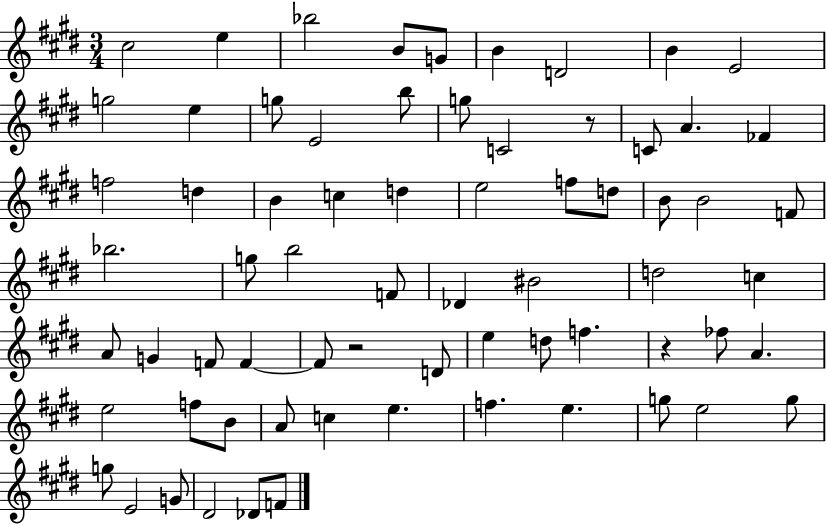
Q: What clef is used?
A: treble